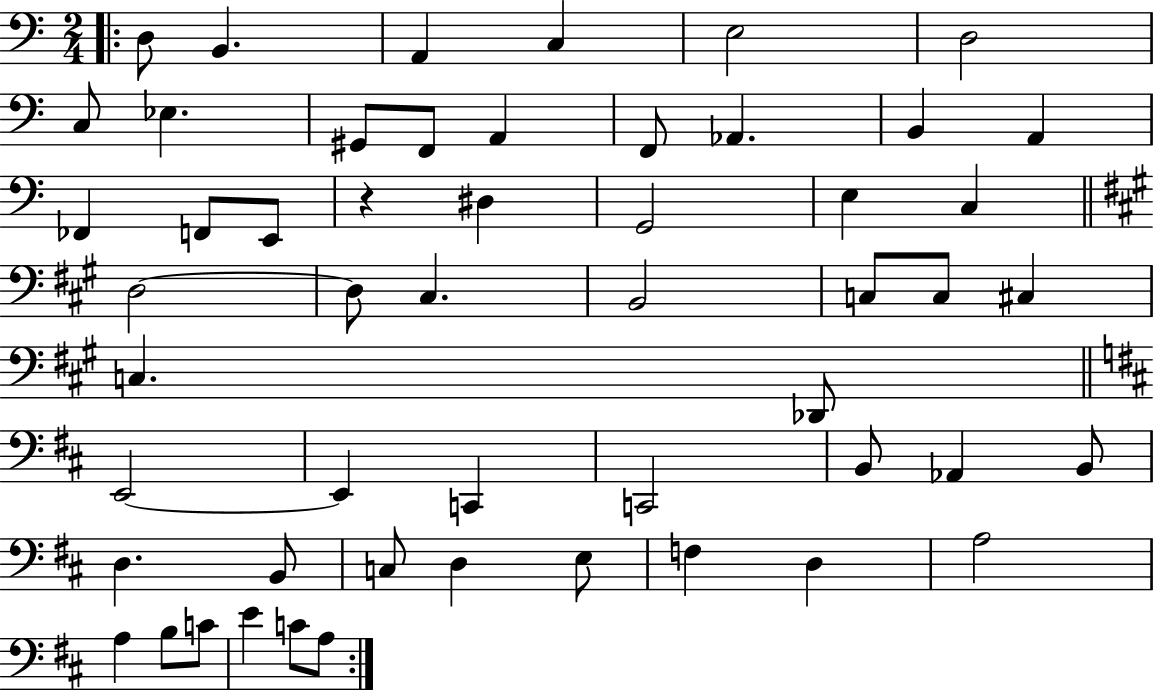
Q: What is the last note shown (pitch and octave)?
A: A3